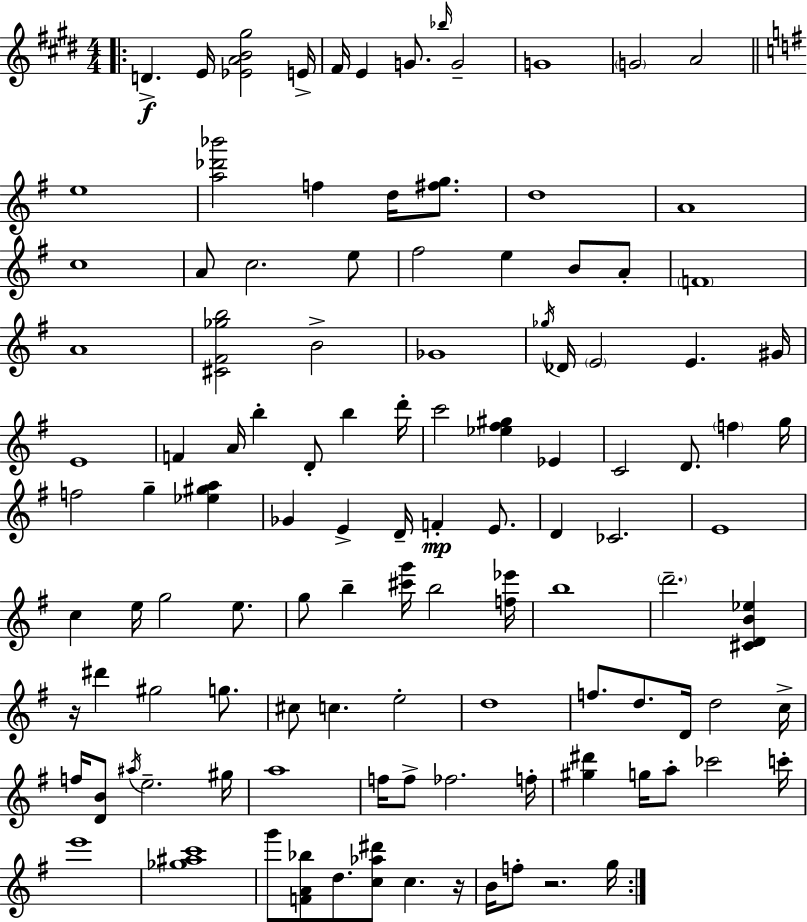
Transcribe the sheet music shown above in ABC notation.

X:1
T:
M:4/4
L:1/8
K:E
|: !f!!accent!=D3 E/2 [_EABg]4 !accent!=E/2 | F/2 E2 =G3/2 {_b/2} !tenuto!=G4 | =G8 | =G4 A4 ||
K:G
e8 | [a_d'_b']4 =f2 =d/2 [^fg]3/2 | d8 | A8 |
c8 | A c6 e | f4 e2 B .A | =F8 |
A8 | [^CF_gb]4 !accent!B4 | _G8 | {/_g/2} _D/2 E4 E3 ^G/2 |
E8 | =F2 A/2 .b2 .D b2 .d'/2 | c'4 [_ef^g]2 _E2 | C4 D3/2 =f2 g/2 |
=f4 !tenuto!g2 [_e^ga]2 | _G2 !accent!E2 !tenuto!D/2 !mp!.=F2 E3/2 | D2 _C6 | E8 |
c2 e/2 g4 e3/2 | g !tenuto!b2 [^c'g']/2 b4 [=f_e']/2 | b8 | !tenuto!d'6 [^CDB_e]2 |
z/2 ^d'2 ^g4 =g3/2 | ^c =c3 .e4 | d8 | =f3/2 d3/2 D/2 d4 !accent!c/2 |
=f/2 [DB] {/^a/2} !tenuto!e6 ^g/2 | a8 | =f/2 !accent!=f _f6 .=f/2 | [^g^d']2 =g/2 .a _c'4 .=c'/2 |
e'8 | [_g^ac']8 | g' [=FA_b] d3/2 [c_a^d'] c3 z/2 | B/2 .=f z6 g/2 :|